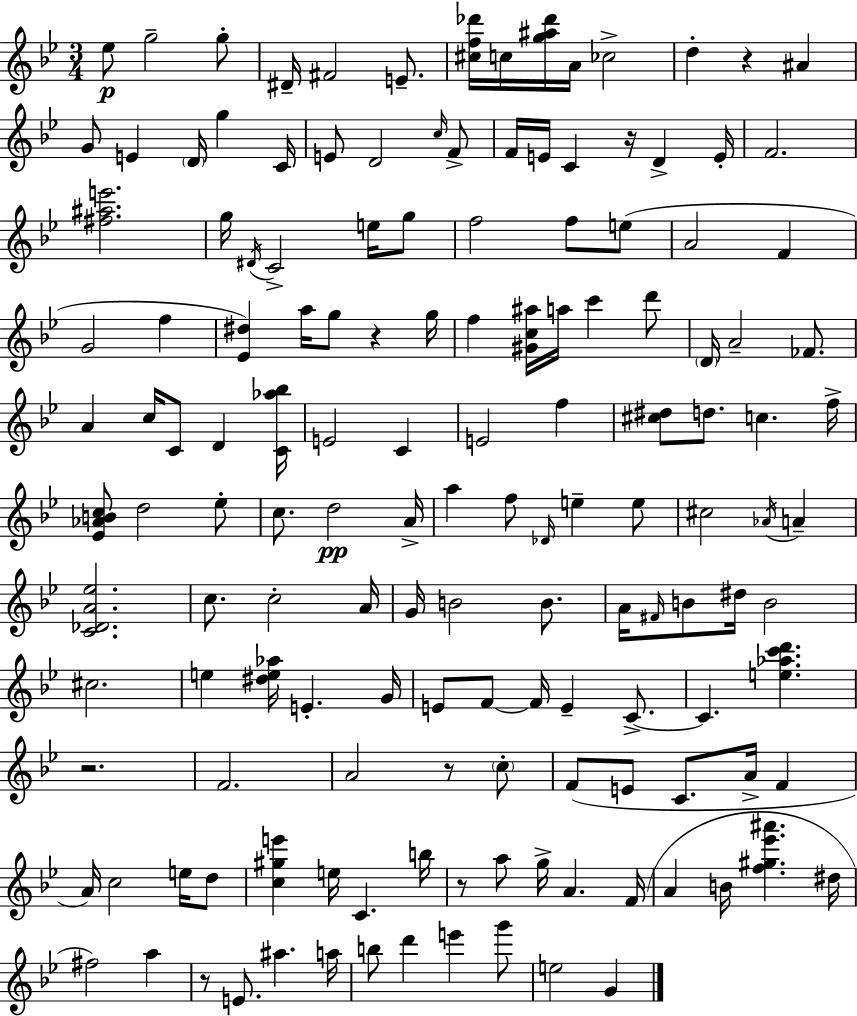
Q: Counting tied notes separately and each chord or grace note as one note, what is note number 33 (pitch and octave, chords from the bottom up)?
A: E5